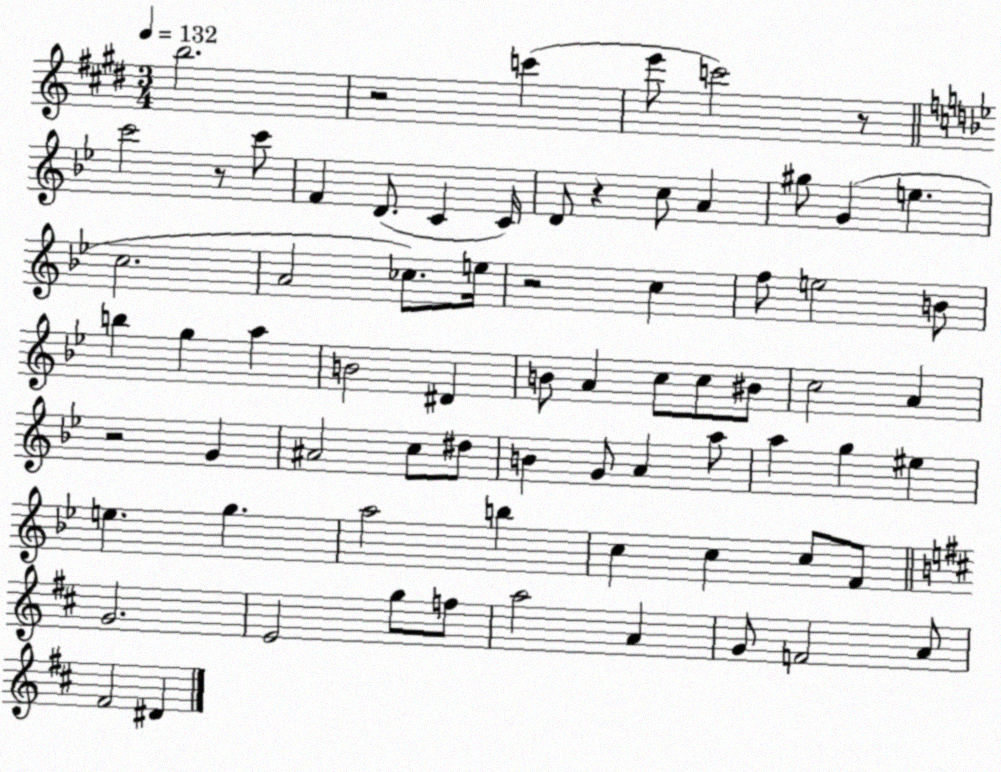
X:1
T:
M:3/4
L:1/8
Q:1/4=132
K:E
b6 | z4 (=c'2 | e' =c'4) z ||
K:Bb
c'4 z c' | F2 (D3/2 C2 C/2) | D z2 c A2 | ^g (=G2 =e3 |
c6 | A4 _c3/2) =e/2 | z4 c2 | f =e4 =B |
=b2 g2 a2 | =B4 ^D2 | =B A2 c c ^B | c4 A2 |
z4 G2 | ^A4 c ^d | =B2 G A2 a | a2 g2 ^e2 |
=e3 g3 | a4 =b2 | c2 c2 c F ||
K:D
G6 | E4 g =f | a4 A2 | G =F4 A |
F4 ^D2 |]